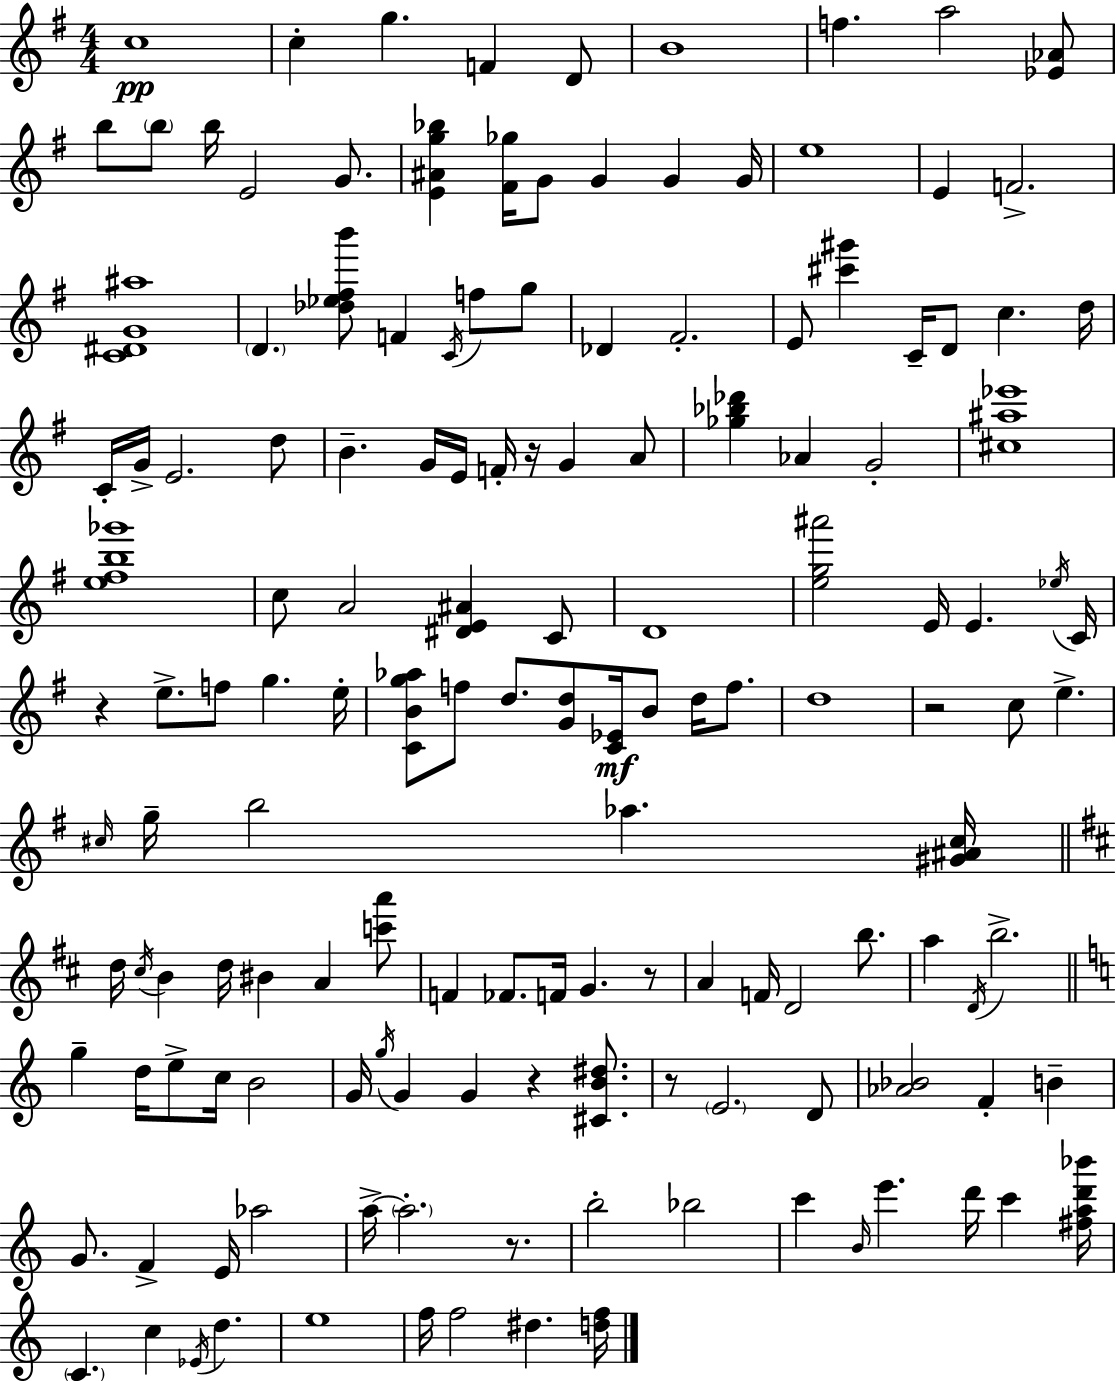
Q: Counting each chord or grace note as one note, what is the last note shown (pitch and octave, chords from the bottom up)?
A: [D5,F5]